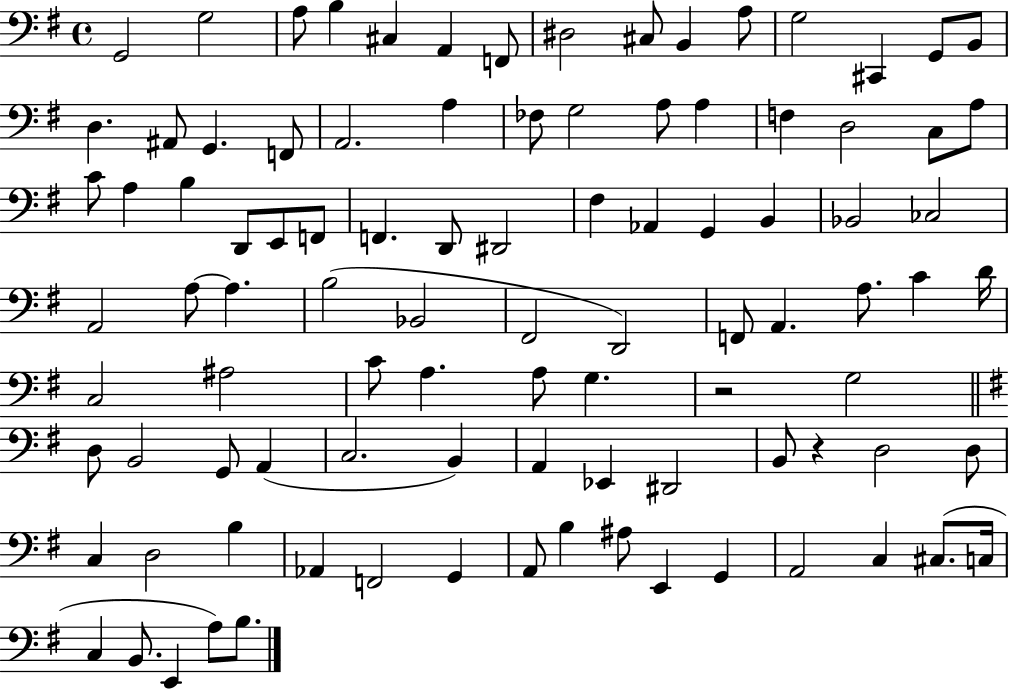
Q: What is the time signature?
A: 4/4